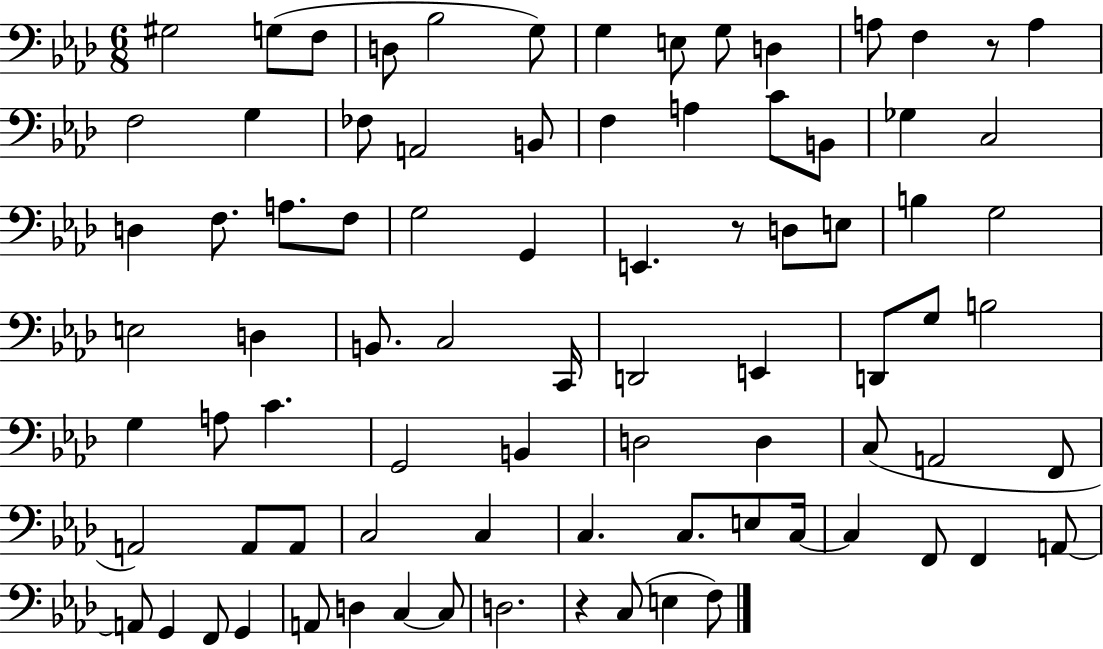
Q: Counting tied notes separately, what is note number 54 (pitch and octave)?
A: A2